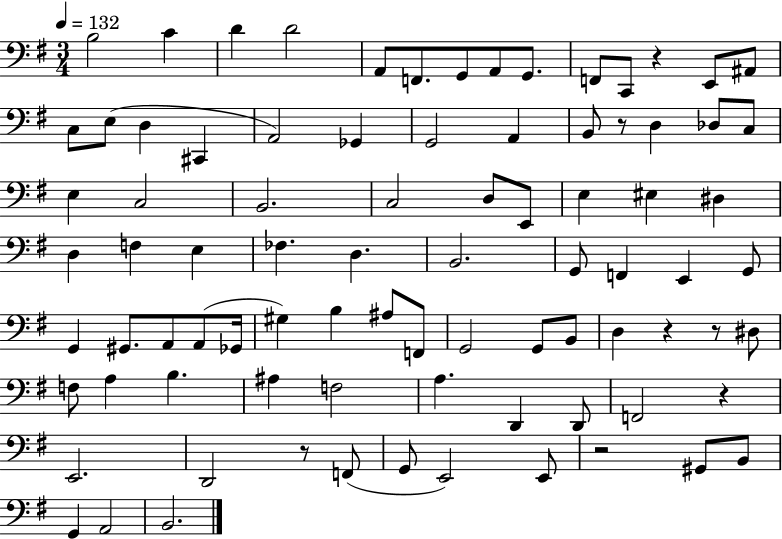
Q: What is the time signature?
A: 3/4